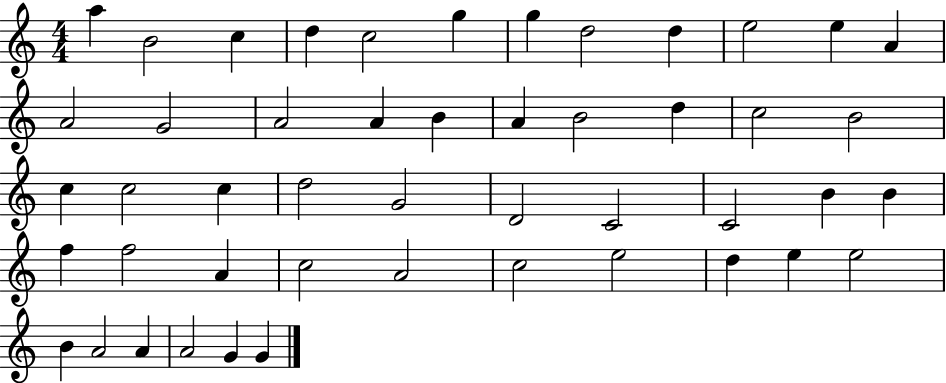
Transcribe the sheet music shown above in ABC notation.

X:1
T:
M:4/4
L:1/8
K:C
a2 B4 c2 | d2 c4 g2 | g2 d4 d2 | e4 e2 A2 |
A4 G4 | A4 A2 B2 | A2 B4 d2 | c4 B4 |
c2 c4 c2 | d4 G4 | D4 C4 | C4 B2 B2 |
f2 f4 A2 | c4 A4 | c4 e4 | d2 e2 e4 |
B2 A4 A2 | A4 G2 G2 |]